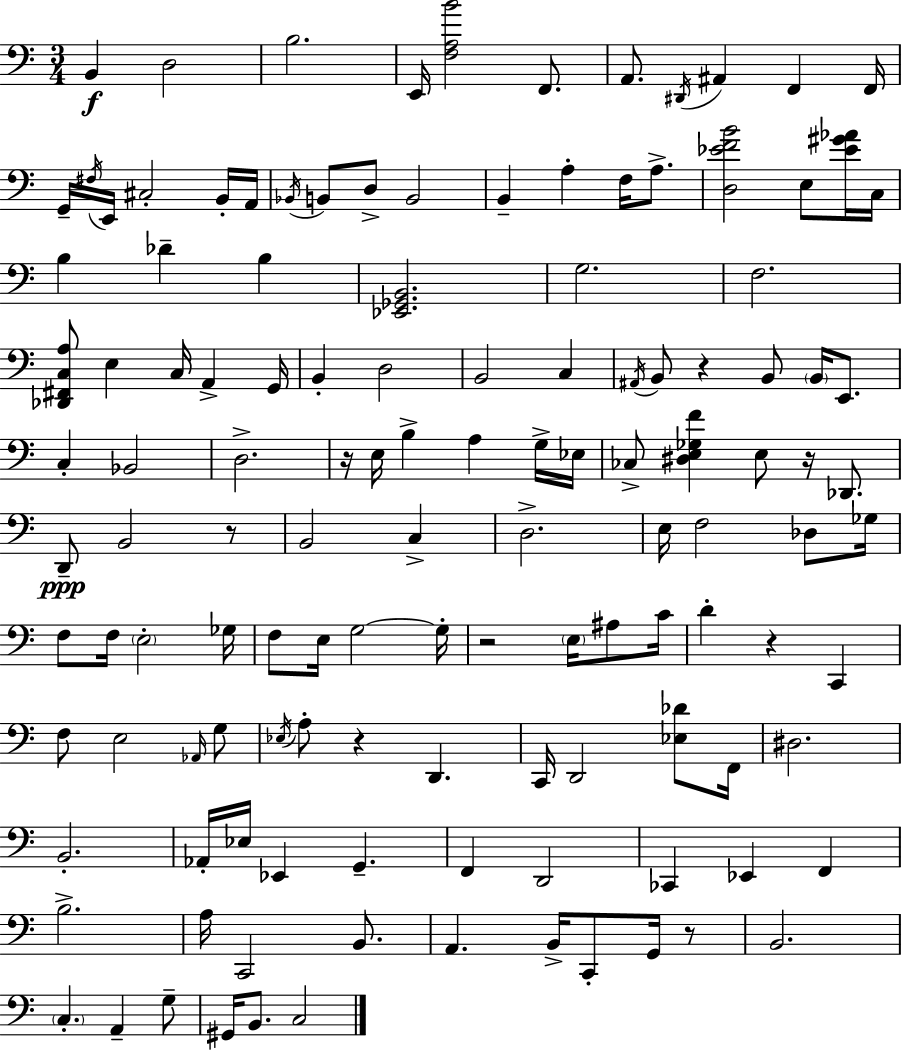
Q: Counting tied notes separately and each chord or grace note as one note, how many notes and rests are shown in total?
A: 128